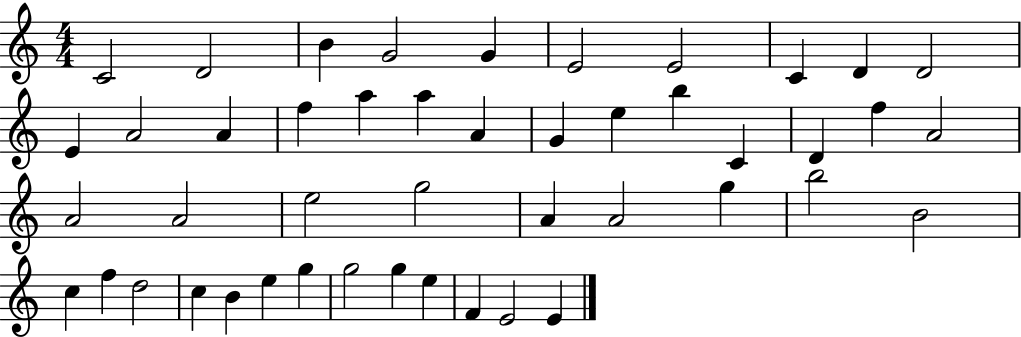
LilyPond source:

{
  \clef treble
  \numericTimeSignature
  \time 4/4
  \key c \major
  c'2 d'2 | b'4 g'2 g'4 | e'2 e'2 | c'4 d'4 d'2 | \break e'4 a'2 a'4 | f''4 a''4 a''4 a'4 | g'4 e''4 b''4 c'4 | d'4 f''4 a'2 | \break a'2 a'2 | e''2 g''2 | a'4 a'2 g''4 | b''2 b'2 | \break c''4 f''4 d''2 | c''4 b'4 e''4 g''4 | g''2 g''4 e''4 | f'4 e'2 e'4 | \break \bar "|."
}